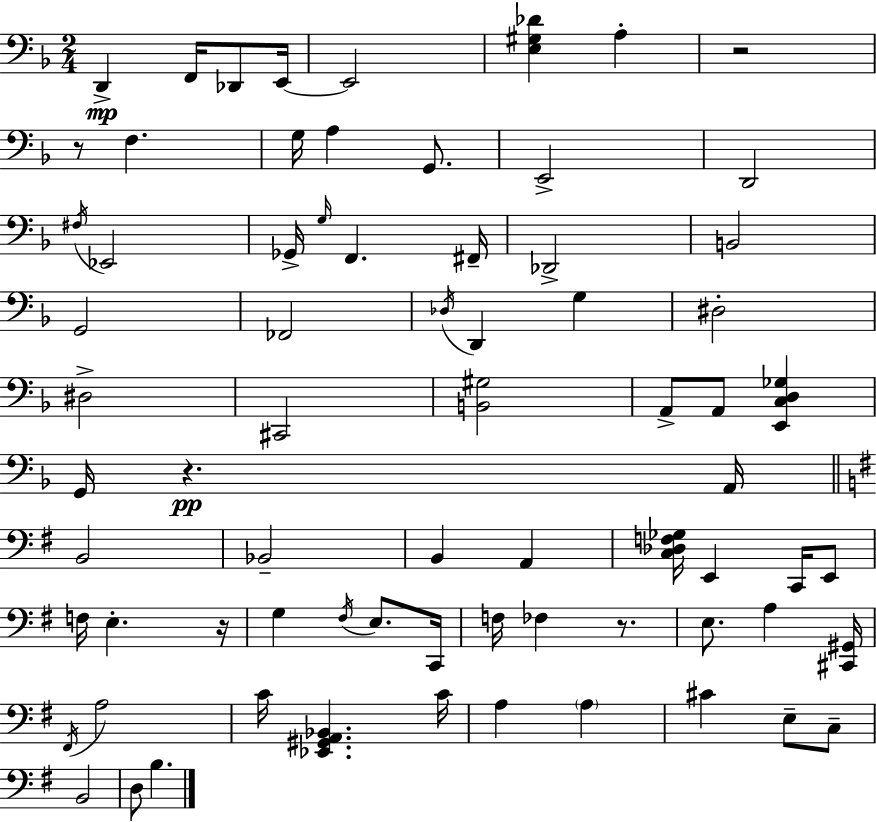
{
  \clef bass
  \numericTimeSignature
  \time 2/4
  \key f \major
  d,4->\mp f,16 des,8 e,16~ | e,2 | <e gis des'>4 a4-. | r2 | \break r8 f4. | g16 a4 g,8. | e,2-> | d,2 | \break \acciaccatura { fis16 } ees,2 | ges,16-> \grace { g16 } f,4. fis,16-- | des,2-> | b,2 | \break g,2 | fes,2 | \acciaccatura { des16 } d,4 g4 | dis2-. | \break dis2-> | cis,2 | <b, gis>2 | a,8-> a,8 <e, c d ges>4 | \break g,16 r4.\pp a,16 | \bar "||" \break \key g \major b,2 | bes,2-- | b,4 a,4 | <c des f ges>16 e,4 c,16 e,8 | \break f16 e4.-. r16 | g4 \acciaccatura { fis16 } e8. c,16 | f16 fes4 r8. | e8. a4 <cis, gis,>16 | \break \acciaccatura { fis,16 } a2 | c'16 <ees, gis, a, bes,>4. c'16 | a4 \parenthesize a4 | cis'4 e8-- c8-- | \break b,2 | d8 b4. | \bar "|."
}